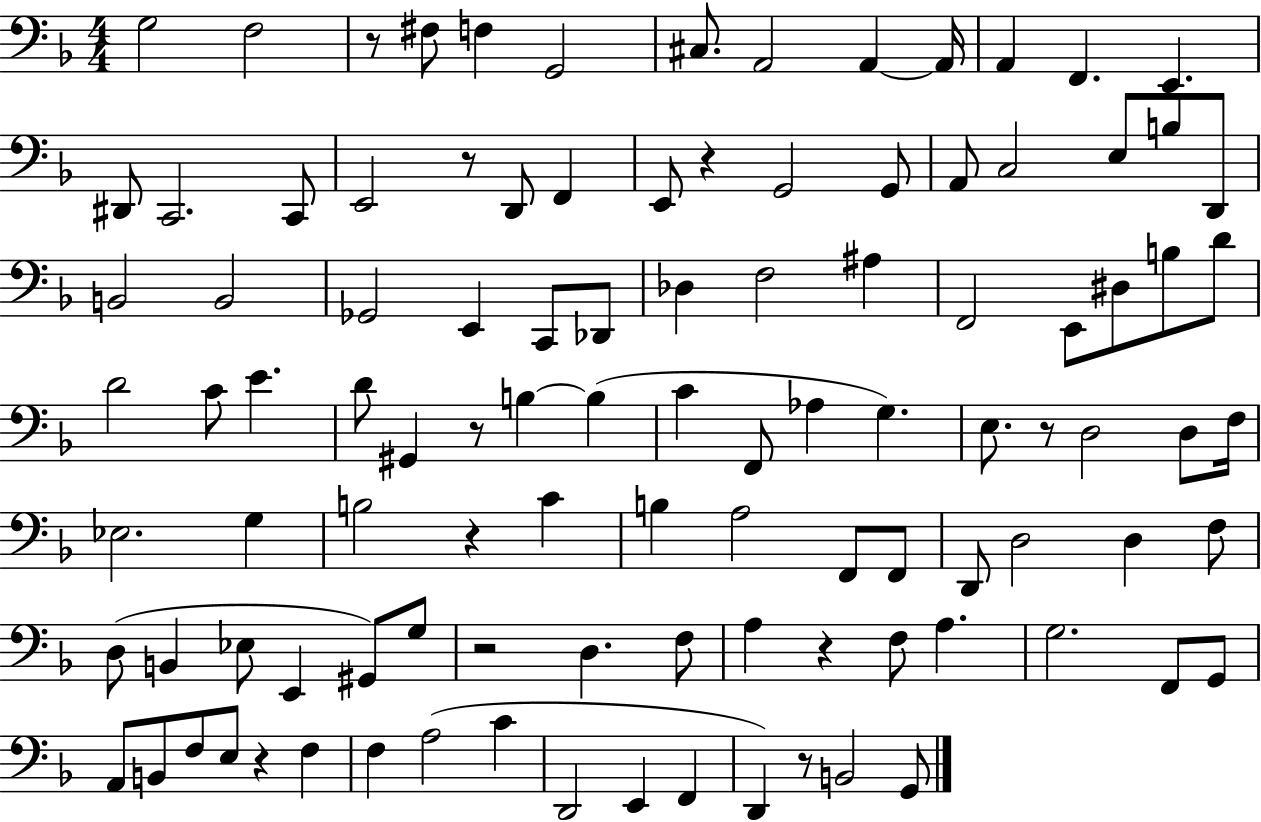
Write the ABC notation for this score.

X:1
T:
M:4/4
L:1/8
K:F clef=bass
G,4 F,4 | z ^F, =F,2 G,,4 | ^C,3/2 A,,4 A,,2- A,,/2 | A,,2 F,,3 E,,3 |
^D,, C,,6 C,, | E,,4 z D,, F,,2 | E,, z2 G,,4 G,, | A,, C,4 E, =B, D,, |
=B,,4 =B,,4 | _G,,4 E,,2 C,, _D,, | _D,2 F,4 ^A,2 | F,,4 E,, ^D, =B, =D |
D4 C E3 | D ^G,,2 z =B,2- (=B,2 | C2 F,, _A,2 G,3) | E,3/2 z D,4 D, F,/2 |
_E,6 G,2 | =B,4 z2 C2 | =B,2 A,4 F,, F,, | D,, D,4 D,2 F, |
(D, =B,,2 _E, =E,,2 ^G,,) =G, | z4 D,3 F, | A,2 z2 F, A,3 | G,6 F,, G,, |
A,, =B,, F, E, z2 F,2 | F,2 (A,4 C2 | D,,4 E,,2 F,,2 | D,,2) z =B,,4 G,, |]